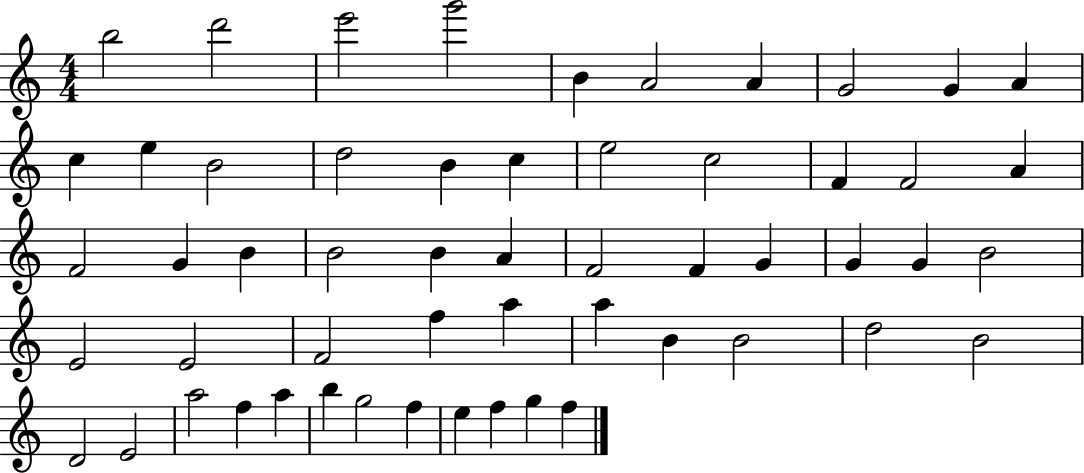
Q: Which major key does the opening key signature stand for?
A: C major